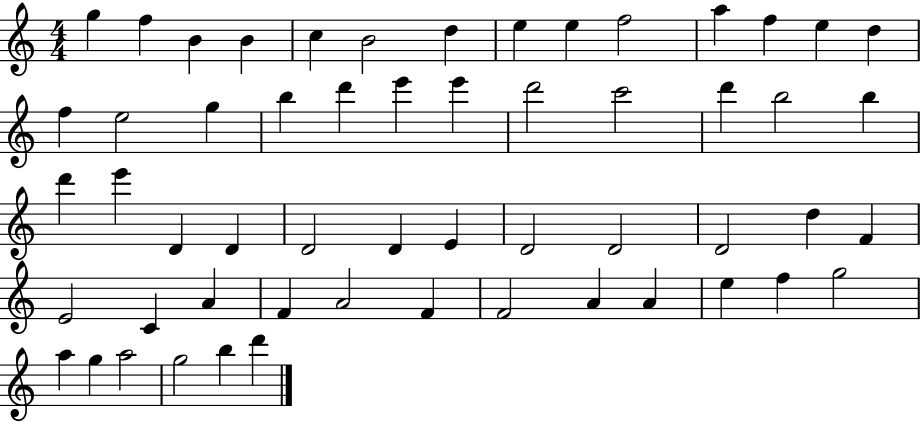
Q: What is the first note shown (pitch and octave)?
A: G5